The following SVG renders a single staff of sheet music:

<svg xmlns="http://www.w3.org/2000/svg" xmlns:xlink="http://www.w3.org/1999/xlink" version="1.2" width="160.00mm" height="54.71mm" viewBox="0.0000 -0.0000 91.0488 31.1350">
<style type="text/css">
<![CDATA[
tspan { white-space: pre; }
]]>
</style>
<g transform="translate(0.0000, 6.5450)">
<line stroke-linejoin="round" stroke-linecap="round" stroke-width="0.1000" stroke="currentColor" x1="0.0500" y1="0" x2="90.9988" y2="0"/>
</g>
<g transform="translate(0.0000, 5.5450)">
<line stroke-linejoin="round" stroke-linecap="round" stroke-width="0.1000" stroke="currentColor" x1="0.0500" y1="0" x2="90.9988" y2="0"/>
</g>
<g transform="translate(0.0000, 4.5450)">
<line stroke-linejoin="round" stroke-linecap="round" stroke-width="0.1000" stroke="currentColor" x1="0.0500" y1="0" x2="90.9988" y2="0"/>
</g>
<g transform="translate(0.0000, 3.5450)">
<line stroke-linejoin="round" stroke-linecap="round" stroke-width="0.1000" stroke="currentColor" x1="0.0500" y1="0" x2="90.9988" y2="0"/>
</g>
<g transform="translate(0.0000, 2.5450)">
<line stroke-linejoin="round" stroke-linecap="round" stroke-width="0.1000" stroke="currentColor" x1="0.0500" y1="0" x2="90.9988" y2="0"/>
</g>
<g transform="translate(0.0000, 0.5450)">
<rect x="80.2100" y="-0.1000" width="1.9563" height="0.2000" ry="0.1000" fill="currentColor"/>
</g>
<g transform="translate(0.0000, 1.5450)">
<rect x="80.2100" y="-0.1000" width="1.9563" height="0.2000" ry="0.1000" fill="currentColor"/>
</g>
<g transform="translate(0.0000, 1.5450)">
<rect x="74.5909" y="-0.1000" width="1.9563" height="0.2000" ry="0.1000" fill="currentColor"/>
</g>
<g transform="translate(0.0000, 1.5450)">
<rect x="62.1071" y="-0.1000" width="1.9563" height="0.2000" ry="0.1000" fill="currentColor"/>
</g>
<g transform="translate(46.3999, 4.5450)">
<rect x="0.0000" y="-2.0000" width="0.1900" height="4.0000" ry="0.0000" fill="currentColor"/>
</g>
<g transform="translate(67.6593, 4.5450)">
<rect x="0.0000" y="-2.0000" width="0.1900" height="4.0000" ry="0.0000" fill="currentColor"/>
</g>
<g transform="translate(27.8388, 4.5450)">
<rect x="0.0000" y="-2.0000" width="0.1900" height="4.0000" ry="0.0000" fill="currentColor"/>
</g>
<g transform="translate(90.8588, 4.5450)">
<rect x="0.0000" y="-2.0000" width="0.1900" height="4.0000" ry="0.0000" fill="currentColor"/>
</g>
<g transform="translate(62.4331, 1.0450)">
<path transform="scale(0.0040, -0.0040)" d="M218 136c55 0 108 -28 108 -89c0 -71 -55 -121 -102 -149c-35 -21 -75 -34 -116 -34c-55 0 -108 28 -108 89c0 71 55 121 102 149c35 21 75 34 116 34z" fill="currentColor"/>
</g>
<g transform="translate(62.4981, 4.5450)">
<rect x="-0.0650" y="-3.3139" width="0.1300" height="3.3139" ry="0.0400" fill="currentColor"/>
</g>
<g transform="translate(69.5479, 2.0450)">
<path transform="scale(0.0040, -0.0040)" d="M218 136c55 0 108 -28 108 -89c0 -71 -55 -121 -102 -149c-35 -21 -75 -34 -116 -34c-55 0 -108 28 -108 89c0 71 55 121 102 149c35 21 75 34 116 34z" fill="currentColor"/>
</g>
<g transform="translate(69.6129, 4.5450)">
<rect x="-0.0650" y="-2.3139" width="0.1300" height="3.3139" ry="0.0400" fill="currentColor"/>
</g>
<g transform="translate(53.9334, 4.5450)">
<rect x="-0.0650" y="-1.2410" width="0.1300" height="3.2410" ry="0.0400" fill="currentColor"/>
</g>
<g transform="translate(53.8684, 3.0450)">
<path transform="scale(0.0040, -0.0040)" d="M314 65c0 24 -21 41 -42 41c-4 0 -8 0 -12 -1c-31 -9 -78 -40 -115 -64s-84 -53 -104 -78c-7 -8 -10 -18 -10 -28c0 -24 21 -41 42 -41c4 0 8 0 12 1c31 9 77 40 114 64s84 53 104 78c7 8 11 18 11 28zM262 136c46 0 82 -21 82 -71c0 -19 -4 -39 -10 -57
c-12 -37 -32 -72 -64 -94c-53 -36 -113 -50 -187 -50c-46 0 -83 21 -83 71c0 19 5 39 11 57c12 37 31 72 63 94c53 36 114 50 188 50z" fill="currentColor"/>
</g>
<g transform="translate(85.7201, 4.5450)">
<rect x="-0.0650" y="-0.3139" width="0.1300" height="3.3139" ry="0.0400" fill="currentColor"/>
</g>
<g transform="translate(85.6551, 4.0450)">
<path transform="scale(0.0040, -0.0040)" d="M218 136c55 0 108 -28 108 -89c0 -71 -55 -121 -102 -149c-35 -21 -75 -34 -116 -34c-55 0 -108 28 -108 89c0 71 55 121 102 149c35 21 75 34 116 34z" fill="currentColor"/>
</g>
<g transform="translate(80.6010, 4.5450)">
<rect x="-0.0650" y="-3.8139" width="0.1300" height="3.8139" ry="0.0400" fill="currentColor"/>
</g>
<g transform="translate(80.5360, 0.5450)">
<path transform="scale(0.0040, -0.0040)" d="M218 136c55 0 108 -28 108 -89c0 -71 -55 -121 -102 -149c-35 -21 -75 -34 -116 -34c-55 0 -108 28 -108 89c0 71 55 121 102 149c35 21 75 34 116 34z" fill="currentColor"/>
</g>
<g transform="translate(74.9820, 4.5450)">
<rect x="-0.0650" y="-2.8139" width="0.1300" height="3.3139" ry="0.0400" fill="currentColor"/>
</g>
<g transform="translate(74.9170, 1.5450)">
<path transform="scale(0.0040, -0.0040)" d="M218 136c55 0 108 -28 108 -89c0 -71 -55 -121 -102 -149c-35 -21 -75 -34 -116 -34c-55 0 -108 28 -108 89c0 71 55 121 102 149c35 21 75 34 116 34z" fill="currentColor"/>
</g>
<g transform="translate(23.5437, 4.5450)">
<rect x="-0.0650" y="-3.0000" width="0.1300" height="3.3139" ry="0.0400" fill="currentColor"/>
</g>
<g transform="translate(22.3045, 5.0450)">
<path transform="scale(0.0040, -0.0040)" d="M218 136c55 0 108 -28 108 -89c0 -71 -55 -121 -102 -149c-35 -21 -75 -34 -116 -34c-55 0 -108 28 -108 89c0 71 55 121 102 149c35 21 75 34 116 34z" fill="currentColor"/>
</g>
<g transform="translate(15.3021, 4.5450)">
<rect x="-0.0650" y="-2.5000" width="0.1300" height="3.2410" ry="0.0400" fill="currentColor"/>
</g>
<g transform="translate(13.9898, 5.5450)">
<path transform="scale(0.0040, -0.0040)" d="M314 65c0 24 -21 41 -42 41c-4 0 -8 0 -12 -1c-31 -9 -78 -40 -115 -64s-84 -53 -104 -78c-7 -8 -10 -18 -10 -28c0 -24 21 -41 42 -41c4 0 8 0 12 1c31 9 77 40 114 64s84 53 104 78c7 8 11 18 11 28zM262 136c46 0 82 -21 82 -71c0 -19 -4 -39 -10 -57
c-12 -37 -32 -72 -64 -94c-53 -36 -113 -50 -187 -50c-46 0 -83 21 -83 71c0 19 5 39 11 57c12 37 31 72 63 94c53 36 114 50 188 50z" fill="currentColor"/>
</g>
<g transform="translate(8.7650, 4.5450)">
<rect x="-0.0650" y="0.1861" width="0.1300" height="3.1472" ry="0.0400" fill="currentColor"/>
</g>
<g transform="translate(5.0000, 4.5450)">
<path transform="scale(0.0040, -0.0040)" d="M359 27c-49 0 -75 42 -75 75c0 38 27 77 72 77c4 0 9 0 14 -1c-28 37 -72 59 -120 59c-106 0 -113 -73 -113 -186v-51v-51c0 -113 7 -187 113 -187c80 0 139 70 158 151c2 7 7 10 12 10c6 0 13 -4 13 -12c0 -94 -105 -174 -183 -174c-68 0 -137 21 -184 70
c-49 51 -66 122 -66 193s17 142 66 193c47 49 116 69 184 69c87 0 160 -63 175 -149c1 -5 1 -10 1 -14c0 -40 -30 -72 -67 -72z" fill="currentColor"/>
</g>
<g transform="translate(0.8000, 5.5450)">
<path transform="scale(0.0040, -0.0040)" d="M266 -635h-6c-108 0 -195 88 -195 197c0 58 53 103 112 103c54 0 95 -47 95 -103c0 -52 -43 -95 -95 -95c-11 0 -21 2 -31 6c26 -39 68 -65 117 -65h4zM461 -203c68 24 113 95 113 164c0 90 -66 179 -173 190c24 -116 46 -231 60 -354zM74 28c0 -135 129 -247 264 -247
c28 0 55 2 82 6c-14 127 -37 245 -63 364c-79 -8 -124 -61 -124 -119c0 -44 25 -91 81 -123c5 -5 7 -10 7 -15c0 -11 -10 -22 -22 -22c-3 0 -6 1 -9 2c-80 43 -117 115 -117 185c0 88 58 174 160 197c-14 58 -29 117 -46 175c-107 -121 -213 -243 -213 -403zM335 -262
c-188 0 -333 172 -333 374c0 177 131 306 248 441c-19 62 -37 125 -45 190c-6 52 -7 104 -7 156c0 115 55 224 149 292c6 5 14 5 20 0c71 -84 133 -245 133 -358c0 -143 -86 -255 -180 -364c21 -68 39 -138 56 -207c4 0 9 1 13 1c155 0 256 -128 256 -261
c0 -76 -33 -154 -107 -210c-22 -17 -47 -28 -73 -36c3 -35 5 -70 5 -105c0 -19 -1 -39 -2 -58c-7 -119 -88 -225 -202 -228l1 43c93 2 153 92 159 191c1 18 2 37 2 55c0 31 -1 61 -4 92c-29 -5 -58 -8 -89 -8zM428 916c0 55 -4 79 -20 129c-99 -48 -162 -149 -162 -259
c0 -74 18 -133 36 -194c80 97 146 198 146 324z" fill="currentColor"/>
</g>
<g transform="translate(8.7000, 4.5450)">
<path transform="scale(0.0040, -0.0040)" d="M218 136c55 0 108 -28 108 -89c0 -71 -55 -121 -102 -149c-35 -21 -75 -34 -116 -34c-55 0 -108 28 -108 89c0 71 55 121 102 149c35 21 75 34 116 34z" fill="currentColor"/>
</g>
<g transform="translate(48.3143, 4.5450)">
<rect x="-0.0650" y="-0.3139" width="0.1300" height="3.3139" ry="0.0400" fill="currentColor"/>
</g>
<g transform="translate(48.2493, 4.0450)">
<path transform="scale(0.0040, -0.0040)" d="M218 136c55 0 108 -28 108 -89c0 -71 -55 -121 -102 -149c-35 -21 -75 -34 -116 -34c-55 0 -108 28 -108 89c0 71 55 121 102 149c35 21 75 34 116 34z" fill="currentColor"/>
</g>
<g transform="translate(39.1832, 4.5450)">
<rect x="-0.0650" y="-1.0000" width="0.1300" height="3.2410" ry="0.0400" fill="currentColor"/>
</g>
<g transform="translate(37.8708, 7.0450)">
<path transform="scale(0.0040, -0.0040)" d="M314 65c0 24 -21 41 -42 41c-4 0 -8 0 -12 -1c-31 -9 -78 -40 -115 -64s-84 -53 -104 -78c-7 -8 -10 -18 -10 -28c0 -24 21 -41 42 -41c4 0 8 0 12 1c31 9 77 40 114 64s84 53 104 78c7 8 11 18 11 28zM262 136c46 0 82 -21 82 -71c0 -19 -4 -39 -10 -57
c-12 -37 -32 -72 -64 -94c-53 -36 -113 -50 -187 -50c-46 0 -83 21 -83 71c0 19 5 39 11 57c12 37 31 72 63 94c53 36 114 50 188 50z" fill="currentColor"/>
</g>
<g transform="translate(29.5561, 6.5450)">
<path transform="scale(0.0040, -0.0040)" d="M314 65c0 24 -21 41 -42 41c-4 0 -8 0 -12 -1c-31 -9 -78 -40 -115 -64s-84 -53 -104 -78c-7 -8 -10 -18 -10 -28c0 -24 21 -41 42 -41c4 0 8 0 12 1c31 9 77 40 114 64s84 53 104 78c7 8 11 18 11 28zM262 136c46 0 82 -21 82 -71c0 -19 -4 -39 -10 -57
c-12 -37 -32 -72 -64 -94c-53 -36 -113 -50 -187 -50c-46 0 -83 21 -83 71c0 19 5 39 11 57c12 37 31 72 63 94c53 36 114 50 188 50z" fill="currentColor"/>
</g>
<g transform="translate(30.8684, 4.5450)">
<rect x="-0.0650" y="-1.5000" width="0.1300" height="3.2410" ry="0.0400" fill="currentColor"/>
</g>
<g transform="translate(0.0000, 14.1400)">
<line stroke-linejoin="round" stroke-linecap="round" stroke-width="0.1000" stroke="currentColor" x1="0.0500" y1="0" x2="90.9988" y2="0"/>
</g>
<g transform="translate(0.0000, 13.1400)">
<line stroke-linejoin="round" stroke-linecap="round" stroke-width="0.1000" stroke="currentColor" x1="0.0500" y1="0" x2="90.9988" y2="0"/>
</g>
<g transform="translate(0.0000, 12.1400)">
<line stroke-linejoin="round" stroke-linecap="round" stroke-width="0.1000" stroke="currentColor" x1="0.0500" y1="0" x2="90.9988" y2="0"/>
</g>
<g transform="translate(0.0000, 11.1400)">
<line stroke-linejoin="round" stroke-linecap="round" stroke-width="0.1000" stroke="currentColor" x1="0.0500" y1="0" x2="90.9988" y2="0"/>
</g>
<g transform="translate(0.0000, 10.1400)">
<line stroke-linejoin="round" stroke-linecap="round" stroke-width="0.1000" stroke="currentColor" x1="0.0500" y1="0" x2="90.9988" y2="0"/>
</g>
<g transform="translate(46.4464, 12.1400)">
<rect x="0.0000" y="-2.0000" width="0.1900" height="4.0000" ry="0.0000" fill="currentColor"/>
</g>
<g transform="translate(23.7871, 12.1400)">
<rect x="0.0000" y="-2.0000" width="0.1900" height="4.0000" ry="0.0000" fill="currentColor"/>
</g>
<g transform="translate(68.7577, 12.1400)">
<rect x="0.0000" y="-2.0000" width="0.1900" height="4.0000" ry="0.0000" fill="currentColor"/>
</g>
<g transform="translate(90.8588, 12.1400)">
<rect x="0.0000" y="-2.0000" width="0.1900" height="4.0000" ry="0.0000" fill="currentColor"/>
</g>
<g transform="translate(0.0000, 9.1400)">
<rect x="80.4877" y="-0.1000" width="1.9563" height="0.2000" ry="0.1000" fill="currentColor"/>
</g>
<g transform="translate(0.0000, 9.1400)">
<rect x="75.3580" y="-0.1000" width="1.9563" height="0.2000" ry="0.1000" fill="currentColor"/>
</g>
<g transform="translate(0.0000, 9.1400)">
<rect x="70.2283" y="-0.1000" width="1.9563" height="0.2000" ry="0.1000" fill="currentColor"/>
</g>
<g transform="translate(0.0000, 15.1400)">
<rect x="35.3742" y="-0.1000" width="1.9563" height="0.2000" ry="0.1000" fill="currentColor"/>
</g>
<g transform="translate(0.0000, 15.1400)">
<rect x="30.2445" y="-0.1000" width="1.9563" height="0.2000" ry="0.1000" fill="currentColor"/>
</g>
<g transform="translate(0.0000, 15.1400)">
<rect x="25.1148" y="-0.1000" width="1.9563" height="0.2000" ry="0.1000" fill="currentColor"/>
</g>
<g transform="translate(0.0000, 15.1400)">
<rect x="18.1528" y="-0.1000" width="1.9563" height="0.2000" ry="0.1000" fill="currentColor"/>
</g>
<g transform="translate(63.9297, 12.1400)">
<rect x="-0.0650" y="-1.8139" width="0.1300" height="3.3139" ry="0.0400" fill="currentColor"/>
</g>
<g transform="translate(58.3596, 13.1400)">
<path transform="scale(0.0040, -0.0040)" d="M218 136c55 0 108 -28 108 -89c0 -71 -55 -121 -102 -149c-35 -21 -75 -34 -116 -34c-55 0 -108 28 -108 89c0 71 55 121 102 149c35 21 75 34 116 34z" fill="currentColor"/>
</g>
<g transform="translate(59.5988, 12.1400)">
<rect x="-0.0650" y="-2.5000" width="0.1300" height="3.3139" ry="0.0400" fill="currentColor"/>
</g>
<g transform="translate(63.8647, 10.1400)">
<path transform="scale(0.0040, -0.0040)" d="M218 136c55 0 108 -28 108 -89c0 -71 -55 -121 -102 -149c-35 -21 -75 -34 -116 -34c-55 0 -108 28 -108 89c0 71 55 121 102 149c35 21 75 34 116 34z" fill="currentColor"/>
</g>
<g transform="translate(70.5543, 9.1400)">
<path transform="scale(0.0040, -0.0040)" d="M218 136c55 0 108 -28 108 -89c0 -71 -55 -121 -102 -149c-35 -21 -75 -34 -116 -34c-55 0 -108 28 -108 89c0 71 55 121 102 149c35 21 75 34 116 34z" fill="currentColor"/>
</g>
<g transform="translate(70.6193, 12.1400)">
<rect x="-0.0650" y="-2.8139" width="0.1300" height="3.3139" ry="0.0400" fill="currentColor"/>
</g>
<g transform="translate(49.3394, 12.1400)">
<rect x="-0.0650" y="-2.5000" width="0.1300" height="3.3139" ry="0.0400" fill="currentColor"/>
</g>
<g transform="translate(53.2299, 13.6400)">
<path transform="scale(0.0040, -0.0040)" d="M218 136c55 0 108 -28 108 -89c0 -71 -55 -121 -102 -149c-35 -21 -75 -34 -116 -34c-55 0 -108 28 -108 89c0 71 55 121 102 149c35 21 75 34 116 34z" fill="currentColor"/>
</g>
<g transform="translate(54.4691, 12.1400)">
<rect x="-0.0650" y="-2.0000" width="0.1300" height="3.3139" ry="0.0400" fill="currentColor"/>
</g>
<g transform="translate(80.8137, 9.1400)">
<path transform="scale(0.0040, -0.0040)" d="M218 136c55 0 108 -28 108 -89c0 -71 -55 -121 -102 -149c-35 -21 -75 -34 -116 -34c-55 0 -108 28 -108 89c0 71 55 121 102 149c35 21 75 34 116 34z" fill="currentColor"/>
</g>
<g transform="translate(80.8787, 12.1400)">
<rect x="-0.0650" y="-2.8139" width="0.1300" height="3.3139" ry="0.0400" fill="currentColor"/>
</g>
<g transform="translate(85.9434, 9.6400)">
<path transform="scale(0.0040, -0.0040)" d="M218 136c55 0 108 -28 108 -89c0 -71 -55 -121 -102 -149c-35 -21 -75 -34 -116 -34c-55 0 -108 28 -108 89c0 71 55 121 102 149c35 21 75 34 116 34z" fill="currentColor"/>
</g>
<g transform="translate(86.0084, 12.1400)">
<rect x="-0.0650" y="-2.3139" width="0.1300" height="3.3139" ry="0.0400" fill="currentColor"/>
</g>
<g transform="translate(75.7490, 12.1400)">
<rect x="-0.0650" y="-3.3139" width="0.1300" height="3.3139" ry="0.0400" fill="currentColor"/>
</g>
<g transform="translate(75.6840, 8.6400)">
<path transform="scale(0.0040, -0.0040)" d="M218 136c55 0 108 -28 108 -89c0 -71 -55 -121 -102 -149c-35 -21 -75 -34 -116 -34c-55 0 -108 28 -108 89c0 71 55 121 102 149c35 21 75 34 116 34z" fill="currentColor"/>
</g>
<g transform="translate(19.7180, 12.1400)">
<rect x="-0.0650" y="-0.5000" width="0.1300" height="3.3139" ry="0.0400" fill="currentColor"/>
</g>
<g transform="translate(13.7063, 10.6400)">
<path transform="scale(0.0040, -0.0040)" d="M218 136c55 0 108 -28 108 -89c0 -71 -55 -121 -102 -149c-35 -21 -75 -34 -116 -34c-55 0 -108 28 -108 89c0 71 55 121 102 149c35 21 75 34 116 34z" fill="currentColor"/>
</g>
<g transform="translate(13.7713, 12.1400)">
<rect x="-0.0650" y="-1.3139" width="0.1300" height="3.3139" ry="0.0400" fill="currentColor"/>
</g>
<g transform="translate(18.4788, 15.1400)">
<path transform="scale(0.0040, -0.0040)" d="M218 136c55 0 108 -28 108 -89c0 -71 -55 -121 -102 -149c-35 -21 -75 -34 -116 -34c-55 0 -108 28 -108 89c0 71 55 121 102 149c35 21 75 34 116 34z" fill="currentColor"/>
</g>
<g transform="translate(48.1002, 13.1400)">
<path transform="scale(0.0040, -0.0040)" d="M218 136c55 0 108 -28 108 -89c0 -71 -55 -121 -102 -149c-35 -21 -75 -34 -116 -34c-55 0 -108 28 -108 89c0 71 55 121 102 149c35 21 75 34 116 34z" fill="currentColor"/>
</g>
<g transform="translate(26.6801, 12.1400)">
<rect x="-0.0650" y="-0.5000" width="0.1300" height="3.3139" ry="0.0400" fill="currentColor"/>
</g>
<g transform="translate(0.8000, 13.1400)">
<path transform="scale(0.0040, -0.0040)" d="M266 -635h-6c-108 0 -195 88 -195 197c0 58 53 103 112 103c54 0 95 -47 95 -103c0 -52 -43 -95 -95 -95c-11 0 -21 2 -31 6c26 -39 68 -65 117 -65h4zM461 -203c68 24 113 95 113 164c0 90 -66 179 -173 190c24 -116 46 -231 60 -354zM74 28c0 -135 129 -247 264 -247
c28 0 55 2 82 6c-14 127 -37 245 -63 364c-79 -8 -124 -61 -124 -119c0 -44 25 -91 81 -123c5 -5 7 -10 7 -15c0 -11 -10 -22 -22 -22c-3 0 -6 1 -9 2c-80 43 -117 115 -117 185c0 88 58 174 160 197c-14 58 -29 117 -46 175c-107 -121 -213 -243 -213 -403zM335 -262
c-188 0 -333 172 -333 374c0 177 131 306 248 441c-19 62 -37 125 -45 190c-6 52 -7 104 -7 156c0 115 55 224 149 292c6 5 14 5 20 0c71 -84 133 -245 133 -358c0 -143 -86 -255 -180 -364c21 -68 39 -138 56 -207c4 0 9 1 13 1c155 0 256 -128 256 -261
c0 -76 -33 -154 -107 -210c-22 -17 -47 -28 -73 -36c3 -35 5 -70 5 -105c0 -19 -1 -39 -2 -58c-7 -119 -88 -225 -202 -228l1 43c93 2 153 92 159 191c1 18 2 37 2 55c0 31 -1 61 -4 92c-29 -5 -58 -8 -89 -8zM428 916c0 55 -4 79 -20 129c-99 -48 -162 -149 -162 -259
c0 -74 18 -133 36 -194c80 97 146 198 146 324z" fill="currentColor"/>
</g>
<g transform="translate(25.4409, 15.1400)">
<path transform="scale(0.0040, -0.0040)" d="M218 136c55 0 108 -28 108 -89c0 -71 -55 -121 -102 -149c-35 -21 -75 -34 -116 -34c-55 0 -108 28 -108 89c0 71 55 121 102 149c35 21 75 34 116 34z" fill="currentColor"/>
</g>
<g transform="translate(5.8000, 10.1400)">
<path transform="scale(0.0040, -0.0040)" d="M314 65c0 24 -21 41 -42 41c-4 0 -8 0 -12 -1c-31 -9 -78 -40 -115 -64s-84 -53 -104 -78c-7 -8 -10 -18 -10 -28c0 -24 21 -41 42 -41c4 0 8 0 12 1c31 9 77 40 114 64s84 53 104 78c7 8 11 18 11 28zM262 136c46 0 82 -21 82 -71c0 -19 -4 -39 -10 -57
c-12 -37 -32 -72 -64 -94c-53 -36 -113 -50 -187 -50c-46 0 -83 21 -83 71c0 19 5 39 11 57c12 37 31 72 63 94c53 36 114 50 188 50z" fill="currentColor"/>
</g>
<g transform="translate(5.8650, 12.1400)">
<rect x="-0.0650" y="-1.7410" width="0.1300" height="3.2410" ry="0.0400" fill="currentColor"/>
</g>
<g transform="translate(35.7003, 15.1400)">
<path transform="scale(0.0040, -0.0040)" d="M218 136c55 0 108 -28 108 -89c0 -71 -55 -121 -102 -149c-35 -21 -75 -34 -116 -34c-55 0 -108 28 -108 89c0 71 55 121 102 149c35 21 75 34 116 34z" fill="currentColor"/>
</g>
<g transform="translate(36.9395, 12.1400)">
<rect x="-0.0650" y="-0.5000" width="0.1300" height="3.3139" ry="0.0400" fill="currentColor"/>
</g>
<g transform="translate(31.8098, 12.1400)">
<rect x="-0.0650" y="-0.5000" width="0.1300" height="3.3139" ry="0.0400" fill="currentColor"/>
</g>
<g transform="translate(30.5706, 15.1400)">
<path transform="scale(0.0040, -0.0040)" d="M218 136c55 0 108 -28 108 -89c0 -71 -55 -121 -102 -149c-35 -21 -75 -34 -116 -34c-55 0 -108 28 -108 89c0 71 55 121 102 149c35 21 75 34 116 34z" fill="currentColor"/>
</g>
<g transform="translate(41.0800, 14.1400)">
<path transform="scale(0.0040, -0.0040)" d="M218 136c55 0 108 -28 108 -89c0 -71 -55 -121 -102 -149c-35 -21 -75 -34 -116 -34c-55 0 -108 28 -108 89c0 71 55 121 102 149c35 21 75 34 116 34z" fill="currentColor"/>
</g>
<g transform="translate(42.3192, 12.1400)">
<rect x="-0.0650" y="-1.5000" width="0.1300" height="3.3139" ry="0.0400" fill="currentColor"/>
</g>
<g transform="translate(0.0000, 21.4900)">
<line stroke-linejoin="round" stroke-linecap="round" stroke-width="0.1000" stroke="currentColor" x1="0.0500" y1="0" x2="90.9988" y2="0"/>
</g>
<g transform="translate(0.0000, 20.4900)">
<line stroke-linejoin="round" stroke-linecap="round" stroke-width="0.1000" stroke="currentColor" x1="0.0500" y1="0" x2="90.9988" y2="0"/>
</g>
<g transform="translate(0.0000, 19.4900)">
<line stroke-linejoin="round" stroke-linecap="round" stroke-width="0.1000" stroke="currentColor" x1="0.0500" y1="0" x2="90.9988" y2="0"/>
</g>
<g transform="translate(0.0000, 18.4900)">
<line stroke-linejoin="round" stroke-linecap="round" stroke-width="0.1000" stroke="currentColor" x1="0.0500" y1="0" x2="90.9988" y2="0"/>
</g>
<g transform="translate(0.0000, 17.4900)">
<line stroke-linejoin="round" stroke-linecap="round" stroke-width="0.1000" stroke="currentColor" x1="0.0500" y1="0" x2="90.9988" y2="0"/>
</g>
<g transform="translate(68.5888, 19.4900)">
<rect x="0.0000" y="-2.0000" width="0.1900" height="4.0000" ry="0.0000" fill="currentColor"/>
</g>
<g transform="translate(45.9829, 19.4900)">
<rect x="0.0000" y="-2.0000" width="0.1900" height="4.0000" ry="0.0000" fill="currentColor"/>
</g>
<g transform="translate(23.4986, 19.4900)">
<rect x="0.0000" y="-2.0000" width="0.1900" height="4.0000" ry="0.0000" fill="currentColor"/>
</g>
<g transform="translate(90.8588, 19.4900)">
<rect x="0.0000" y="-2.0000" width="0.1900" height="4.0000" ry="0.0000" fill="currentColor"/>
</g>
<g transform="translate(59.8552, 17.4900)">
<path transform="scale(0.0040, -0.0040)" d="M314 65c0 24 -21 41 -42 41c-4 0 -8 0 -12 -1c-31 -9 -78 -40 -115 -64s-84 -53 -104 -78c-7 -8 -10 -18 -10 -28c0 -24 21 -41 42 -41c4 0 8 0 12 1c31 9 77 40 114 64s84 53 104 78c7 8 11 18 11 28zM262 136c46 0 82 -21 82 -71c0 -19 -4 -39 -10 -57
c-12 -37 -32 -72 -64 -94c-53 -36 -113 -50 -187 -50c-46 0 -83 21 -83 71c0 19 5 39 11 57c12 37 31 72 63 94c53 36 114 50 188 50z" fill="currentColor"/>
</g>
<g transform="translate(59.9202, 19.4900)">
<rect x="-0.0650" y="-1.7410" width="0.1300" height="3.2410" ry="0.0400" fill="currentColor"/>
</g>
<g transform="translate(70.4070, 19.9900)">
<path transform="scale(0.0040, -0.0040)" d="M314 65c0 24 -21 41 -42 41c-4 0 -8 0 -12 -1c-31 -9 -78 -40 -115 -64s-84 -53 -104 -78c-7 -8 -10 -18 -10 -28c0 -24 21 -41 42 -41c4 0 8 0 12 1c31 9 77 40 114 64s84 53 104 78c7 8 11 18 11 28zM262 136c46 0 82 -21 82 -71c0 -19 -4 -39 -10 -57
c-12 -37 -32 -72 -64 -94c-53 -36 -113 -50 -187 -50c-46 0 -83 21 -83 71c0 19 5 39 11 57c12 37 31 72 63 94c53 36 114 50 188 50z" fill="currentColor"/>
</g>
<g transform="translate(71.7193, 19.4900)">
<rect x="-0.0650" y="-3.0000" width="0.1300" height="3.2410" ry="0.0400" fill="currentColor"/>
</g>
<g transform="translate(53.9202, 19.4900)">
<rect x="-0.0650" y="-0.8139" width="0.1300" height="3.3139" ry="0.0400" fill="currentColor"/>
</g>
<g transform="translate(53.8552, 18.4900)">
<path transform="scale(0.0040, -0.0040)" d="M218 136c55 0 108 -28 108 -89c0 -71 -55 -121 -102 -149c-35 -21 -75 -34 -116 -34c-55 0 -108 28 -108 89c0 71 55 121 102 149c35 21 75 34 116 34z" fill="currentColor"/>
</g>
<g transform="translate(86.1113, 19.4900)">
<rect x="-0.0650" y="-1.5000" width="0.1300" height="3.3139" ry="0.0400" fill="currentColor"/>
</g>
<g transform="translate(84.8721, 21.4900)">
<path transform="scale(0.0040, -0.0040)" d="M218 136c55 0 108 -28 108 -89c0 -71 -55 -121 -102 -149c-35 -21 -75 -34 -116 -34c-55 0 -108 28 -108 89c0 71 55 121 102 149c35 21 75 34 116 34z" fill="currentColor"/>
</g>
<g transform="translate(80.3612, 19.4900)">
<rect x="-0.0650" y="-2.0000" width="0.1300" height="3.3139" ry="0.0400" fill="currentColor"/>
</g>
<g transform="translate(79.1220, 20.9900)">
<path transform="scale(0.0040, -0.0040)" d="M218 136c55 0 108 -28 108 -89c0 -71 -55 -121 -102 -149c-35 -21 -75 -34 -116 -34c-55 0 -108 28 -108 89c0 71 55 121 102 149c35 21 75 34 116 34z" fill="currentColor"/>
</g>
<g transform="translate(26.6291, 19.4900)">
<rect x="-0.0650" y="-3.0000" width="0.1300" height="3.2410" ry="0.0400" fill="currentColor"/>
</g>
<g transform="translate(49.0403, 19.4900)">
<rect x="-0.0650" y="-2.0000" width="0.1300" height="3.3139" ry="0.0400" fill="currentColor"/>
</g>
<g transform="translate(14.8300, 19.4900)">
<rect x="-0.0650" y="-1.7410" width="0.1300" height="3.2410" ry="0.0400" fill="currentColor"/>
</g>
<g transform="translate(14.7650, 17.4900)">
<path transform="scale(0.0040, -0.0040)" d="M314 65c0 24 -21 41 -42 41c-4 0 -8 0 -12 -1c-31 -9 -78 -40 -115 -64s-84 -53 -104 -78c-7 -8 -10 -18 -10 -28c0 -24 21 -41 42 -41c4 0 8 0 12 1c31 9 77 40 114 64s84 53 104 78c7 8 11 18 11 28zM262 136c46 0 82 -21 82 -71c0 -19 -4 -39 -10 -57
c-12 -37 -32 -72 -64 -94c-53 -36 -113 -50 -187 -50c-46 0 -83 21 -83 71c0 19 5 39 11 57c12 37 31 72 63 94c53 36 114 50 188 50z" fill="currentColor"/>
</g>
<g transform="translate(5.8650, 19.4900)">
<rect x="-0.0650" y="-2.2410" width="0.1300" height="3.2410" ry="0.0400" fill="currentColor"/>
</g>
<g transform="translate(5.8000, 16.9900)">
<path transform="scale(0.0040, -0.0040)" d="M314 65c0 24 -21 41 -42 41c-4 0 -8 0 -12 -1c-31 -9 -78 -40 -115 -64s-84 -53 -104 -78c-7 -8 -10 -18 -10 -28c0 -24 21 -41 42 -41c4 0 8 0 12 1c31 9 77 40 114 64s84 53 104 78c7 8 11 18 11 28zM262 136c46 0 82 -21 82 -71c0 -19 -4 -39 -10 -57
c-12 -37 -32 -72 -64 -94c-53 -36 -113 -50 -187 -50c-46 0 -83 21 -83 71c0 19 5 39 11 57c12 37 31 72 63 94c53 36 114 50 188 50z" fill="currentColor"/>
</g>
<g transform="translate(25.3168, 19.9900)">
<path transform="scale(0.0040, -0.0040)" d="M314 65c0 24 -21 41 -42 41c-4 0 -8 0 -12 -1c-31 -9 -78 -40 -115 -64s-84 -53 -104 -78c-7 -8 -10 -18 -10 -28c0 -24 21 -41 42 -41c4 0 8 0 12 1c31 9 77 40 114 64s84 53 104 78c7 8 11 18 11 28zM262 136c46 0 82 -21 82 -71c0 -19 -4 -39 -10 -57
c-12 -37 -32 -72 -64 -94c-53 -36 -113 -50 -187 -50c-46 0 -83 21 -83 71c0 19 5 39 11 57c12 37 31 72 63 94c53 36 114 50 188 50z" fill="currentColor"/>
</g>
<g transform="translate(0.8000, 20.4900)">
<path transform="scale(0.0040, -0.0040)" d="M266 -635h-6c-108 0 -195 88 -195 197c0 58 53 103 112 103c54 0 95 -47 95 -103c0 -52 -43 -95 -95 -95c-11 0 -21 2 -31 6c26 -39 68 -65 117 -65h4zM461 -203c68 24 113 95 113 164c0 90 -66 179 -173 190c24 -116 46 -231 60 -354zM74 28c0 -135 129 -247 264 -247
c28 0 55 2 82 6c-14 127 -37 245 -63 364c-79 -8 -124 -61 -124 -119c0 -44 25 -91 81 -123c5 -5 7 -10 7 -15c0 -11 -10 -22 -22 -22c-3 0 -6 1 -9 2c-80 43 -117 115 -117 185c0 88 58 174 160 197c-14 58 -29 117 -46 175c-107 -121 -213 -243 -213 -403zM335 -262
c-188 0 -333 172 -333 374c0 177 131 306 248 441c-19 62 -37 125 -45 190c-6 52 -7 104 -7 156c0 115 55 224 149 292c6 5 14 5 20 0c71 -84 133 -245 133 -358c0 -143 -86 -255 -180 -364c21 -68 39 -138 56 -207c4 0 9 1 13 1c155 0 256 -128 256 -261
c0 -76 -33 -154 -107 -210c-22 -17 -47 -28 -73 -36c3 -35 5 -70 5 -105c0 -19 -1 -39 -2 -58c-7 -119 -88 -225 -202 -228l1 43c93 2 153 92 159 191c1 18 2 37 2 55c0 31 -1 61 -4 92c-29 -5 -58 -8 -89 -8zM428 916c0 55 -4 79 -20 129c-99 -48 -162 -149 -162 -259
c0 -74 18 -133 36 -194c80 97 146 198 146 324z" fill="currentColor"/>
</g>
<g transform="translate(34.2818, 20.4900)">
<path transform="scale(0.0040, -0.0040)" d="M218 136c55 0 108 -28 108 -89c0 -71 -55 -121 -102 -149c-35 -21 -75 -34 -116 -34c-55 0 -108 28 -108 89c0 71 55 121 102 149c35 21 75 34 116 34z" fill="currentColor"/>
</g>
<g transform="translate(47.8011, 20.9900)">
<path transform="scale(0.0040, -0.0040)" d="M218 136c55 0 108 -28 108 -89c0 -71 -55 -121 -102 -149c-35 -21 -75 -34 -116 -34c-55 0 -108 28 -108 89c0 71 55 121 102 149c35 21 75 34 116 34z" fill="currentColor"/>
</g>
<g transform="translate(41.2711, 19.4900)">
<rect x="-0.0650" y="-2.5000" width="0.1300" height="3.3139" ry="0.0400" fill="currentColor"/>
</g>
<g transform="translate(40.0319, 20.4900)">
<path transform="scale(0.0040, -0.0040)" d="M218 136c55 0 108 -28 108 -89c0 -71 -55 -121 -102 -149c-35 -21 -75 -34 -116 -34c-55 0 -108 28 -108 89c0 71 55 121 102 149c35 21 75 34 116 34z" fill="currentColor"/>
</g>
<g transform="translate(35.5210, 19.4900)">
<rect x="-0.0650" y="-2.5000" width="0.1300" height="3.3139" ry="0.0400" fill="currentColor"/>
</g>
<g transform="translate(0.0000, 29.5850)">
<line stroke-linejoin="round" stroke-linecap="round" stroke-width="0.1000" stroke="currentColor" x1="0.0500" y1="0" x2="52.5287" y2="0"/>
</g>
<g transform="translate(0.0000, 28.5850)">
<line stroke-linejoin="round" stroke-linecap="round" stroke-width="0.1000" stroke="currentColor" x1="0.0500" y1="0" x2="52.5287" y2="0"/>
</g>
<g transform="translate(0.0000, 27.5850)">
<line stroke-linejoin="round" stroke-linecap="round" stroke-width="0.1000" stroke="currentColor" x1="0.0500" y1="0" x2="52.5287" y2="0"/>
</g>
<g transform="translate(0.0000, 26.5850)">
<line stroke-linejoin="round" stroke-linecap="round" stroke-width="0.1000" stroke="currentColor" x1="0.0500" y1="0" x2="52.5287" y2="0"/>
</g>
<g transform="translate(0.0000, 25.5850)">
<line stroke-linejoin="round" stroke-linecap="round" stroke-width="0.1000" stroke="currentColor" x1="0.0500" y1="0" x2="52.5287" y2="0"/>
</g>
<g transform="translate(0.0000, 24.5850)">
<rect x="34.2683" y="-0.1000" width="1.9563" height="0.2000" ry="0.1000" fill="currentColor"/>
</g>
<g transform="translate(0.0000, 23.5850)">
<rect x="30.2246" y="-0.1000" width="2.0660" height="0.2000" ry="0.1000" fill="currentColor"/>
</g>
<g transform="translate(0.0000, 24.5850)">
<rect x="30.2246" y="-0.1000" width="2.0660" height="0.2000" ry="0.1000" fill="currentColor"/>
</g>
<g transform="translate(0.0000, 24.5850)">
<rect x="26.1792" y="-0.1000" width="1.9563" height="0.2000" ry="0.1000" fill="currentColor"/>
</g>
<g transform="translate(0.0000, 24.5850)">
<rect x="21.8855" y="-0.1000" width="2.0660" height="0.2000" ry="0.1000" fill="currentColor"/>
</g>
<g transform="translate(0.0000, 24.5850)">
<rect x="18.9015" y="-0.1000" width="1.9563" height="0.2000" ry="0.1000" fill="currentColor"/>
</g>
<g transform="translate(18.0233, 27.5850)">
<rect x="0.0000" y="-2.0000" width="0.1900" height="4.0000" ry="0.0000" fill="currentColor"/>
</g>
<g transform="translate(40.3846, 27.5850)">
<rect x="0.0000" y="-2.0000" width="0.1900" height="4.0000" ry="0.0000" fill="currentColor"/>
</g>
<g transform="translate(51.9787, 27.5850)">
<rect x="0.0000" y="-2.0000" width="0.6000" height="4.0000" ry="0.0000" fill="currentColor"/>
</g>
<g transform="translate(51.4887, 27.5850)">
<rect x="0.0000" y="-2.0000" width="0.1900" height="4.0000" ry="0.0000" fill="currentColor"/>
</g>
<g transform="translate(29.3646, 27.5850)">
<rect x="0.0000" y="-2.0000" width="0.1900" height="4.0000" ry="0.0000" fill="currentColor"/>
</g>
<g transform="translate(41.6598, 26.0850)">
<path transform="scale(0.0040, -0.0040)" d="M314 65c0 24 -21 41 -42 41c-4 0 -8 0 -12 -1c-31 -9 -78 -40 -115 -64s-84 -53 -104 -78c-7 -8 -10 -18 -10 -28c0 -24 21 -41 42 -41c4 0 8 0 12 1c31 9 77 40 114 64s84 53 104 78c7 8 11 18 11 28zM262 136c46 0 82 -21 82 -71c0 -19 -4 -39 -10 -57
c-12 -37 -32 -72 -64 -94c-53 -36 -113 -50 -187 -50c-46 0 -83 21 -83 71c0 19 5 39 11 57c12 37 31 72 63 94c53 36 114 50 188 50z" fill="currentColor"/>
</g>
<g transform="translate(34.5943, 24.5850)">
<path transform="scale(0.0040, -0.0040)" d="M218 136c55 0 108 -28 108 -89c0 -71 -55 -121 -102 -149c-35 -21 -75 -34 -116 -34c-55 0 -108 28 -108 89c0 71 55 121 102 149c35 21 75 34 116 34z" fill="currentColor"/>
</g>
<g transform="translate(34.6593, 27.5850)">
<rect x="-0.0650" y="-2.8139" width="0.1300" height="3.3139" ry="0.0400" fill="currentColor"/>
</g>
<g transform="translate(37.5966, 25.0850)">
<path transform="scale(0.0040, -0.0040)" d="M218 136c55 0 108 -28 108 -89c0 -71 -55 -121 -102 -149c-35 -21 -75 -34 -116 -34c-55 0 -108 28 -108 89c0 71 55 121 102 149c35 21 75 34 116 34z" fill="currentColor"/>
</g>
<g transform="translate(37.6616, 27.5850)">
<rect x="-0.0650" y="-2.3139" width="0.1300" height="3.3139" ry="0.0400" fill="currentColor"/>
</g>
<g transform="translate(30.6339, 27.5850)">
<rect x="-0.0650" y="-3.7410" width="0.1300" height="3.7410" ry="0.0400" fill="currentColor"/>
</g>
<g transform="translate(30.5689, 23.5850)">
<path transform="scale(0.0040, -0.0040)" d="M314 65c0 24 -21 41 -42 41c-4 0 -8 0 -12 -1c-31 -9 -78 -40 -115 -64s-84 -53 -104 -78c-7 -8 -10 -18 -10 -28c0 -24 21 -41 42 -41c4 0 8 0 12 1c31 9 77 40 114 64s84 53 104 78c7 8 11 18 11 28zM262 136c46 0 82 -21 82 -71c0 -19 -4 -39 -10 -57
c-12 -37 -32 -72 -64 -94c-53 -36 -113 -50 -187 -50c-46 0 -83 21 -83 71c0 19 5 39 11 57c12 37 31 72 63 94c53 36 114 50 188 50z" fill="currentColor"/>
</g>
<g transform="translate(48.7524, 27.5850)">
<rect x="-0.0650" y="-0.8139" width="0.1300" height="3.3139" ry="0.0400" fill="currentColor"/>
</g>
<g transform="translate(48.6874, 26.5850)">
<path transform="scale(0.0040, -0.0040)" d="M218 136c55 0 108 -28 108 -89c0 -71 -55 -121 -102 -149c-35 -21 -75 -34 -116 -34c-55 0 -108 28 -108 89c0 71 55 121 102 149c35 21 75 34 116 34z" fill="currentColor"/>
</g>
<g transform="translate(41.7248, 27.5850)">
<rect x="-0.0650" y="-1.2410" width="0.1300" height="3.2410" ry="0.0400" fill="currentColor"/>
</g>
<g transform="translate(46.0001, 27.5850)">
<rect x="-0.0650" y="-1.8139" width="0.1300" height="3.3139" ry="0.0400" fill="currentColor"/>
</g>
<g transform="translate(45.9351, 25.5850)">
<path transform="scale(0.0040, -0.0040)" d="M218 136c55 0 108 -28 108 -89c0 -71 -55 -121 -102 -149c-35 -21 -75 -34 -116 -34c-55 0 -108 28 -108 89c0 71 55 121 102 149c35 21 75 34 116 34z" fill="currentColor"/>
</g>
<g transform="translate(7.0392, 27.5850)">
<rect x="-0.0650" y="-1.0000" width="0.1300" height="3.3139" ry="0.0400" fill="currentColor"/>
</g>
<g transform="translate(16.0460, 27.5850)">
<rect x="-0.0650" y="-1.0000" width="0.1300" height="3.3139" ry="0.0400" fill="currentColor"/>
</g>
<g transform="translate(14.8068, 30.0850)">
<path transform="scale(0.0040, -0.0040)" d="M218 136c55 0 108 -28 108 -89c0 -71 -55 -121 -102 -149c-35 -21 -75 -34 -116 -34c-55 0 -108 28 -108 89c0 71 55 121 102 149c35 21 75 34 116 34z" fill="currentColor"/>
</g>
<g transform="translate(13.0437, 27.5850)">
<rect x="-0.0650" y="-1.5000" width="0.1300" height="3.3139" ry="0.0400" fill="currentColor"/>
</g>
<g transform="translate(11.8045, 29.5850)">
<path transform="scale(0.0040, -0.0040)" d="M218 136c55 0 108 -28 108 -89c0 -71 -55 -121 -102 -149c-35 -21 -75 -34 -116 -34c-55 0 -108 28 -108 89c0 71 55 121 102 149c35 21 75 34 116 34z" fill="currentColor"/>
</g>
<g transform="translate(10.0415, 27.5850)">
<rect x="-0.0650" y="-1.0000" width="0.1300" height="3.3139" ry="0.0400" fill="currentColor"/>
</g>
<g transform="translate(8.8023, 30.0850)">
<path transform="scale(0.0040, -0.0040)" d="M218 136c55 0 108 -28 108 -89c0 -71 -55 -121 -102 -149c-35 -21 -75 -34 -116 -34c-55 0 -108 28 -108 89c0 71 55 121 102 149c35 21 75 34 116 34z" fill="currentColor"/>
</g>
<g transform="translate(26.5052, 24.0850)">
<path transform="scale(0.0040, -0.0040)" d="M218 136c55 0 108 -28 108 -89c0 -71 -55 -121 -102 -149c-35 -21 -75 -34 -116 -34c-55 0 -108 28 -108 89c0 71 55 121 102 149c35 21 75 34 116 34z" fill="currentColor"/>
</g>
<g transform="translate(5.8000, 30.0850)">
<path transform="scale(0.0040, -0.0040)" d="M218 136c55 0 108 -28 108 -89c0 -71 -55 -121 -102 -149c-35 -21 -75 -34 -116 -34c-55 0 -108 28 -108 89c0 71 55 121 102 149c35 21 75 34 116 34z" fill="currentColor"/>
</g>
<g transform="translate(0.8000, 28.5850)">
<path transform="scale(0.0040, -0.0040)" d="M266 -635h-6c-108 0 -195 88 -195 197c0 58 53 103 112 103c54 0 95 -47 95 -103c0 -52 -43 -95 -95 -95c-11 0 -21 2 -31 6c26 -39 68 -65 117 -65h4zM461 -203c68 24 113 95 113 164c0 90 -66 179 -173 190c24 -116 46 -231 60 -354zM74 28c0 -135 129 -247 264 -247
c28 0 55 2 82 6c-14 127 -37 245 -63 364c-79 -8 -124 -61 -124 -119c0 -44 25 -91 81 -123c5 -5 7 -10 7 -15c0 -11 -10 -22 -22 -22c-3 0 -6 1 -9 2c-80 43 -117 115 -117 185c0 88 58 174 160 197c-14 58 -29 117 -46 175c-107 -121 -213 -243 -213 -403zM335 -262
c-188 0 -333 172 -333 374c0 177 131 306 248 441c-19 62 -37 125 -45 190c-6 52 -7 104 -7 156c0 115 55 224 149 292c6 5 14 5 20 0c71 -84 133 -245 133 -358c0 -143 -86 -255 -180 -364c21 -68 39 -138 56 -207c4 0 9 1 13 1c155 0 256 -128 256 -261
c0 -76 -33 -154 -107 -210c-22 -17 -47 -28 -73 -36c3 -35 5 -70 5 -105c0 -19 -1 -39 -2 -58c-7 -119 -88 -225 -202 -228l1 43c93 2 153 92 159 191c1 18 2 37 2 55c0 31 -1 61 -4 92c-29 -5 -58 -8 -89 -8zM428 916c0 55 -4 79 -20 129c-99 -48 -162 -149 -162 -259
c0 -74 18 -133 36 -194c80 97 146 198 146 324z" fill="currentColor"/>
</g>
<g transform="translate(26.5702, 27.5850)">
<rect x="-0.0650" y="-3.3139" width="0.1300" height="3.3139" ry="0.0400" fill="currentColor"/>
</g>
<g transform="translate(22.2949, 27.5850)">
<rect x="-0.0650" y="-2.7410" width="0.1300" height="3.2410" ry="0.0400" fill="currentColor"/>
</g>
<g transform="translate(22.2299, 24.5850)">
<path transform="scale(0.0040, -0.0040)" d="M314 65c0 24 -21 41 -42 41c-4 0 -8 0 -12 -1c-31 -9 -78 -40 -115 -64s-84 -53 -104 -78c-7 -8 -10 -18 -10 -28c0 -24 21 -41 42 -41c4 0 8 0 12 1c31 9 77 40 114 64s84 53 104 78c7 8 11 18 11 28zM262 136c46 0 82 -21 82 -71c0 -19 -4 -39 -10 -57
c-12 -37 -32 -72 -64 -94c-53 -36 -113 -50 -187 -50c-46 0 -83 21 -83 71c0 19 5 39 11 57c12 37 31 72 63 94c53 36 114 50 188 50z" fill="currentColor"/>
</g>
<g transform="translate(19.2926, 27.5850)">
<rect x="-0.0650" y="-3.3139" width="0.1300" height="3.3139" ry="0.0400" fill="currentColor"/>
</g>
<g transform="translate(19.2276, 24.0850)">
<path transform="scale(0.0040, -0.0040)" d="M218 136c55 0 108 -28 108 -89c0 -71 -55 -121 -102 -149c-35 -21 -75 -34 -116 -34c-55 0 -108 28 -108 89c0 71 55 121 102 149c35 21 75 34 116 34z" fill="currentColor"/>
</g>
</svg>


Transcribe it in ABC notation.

X:1
T:
M:C
L:1/8
K:C
B2 G4 A2 | E4 D4 | c2 e4 b2 | g2 a2 c'2 c2 |
f4 e2 C2 | C2 C2 C2 E2 | G2 F2 G2 f2 | a2 b2 a2 g2 |
g4 f4 | A4 G2 G2 | F2 d2 f4 | A4 F2 E2 |
D2 D2 E2 D2 | b2 a4 b2 | c'4 a2 g2 | e4 f2 d2 |]